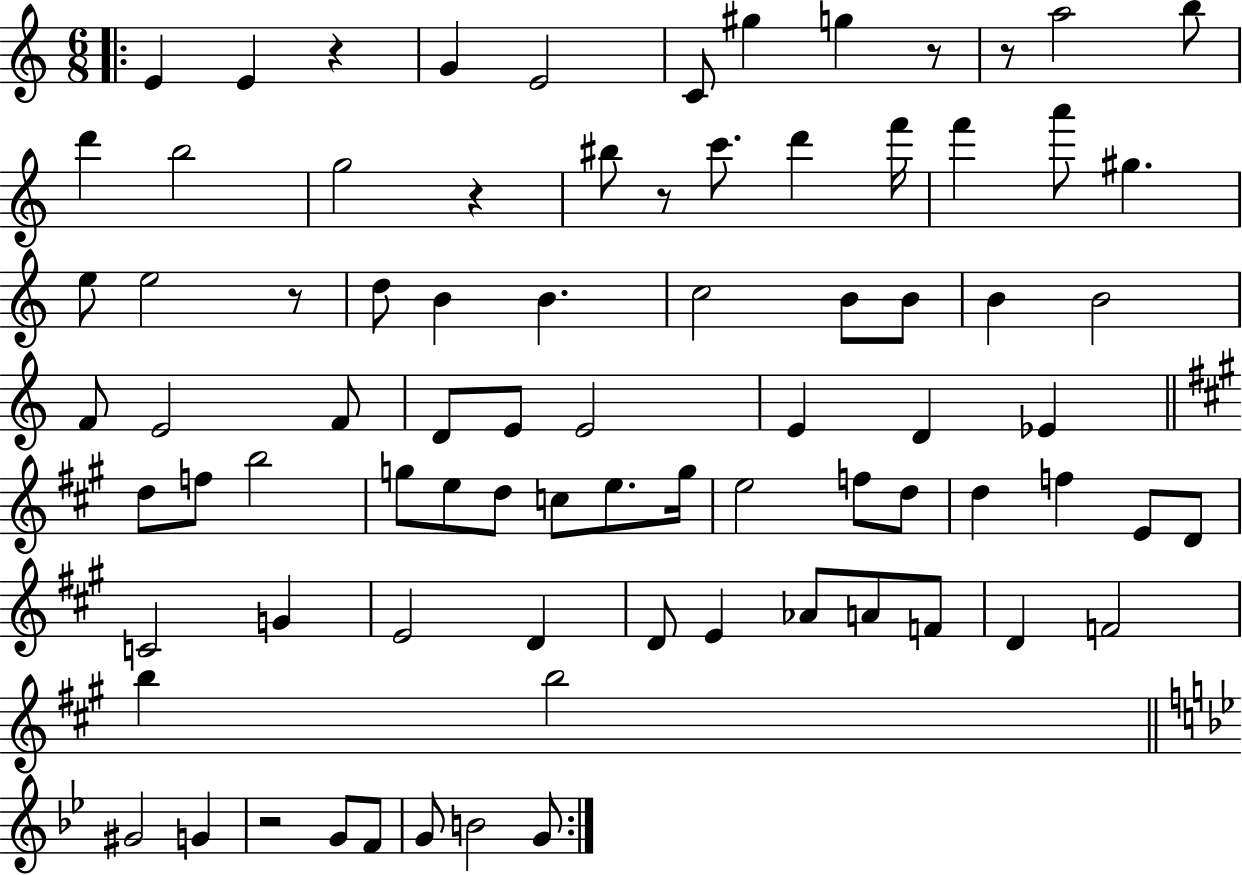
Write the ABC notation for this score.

X:1
T:
M:6/8
L:1/8
K:C
|: E2 E2 z2 | G2 E4 | C ^g2 =g2 z | z a4 b |
d'2 b4 | g4 z2 | ^b z c'3/2 d'2 f'/2 | f'2 a' ^g3 |
e e4 z | d B2 B3 | c4 B B | B2 B4 |
F E4 F | D E E4 | E2 D2 _E2 ||
K:A
d =f b4 | =g e d =c e3/2 =g/2 | e4 =f d | d2 =f2 E D |
=C4 =G2 | E4 D2 | D E2 _A =A =F | D2 =F4 |
b2 b4 ||
K:Gm
^G4 =G2 | z4 G F | G =B4 G :|